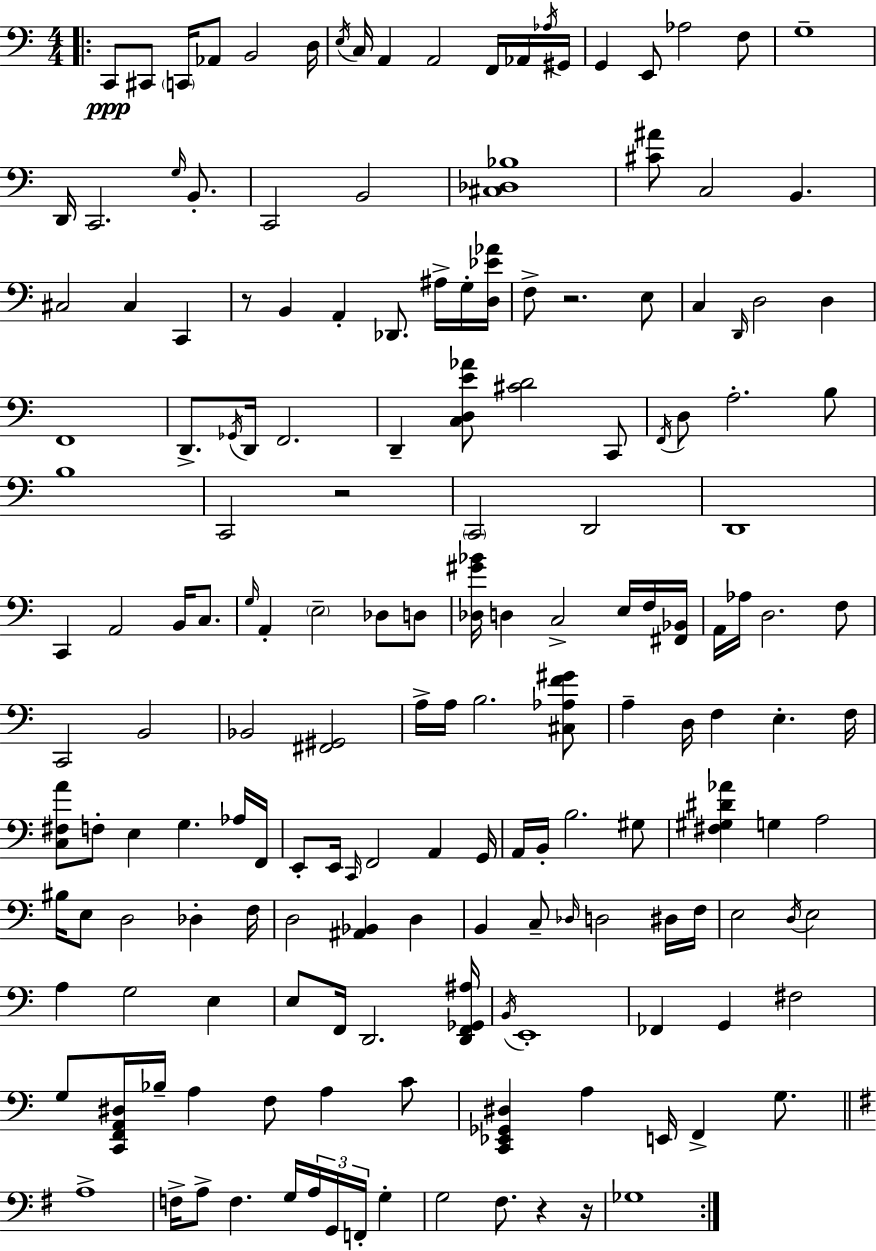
C2/e C#2/e C2/s Ab2/e B2/h D3/s {E3/s} C3/s A2/q A2/h F2/s Ab2/s {Ab3/s} G#2/s G2/q E2/e Ab3/h F3/e G3/w D2/s C2/h. {G3/s} B2/e. C2/h B2/h [C#3,Db3,Bb3]/w [C#4,A#4]/e C3/h B2/q. C#3/h C#3/q C2/q R/e B2/q A2/q Db2/e. A#3/s G3/s [D3,Eb4,Ab4]/s F3/e R/h. E3/e C3/q {D2/s} D3/h D3/q F2/w D2/e. {Gb2/s} D2/s F2/h. D2/q [C3,D3,E4,Ab4]/e [C#4,D4]/h C2/e {F2/s} D3/e A3/h. B3/e B3/w C2/h R/h C2/h D2/h D2/w C2/q A2/h B2/s C3/e. {G3/s} A2/q E3/h Db3/e D3/e [Db3,G#4,Bb4]/s D3/q C3/h E3/s F3/s [F#2,Bb2]/s A2/s Ab3/s D3/h. F3/e C2/h B2/h Bb2/h [F#2,G#2]/h A3/s A3/s B3/h. [C#3,Ab3,F4,G#4]/e A3/q D3/s F3/q E3/q. F3/s [C3,F#3,A4]/e F3/e E3/q G3/q. Ab3/s F2/s E2/e E2/s {C2/s} F2/h A2/q G2/s A2/s B2/s B3/h. G#3/e [F#3,G#3,D#4,Ab4]/q G3/q A3/h B#3/s E3/e D3/h Db3/q F3/s D3/h [A#2,Bb2]/q D3/q B2/q C3/e {Db3/s} D3/h D#3/s F3/s E3/h {D3/s} E3/h A3/q G3/h E3/q E3/e F2/s D2/h. [D2,F2,Gb2,A#3]/s {B2/s} E2/w Fb2/q G2/q F#3/h G3/e [C2,F2,A2,D#3]/s Bb3/s A3/q F3/e A3/q C4/e [C2,Eb2,Gb2,D#3]/q A3/q E2/s F2/q G3/e. A3/w F3/s A3/e F3/q. G3/s 3(A3/s G2/s F2/s) G3/q G3/h F#3/e. R/q R/s Gb3/w